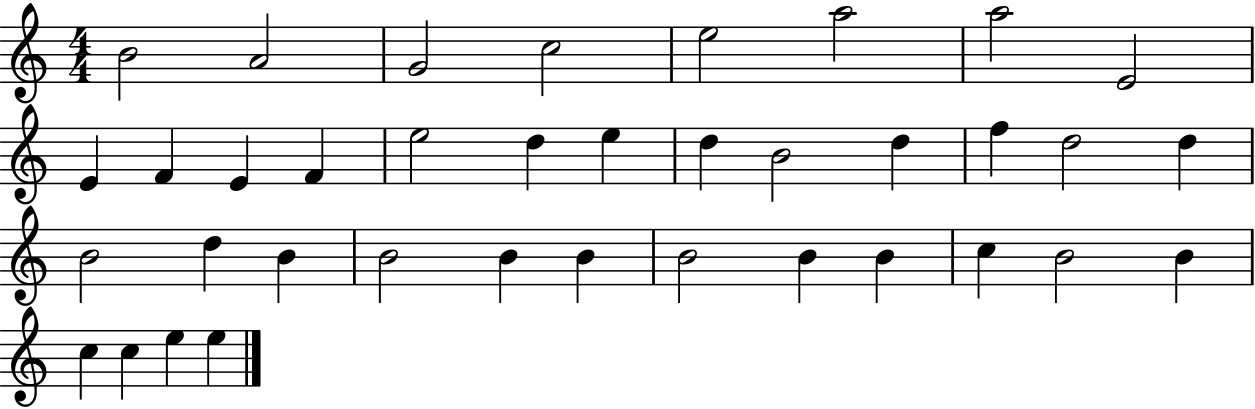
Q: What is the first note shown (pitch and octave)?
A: B4